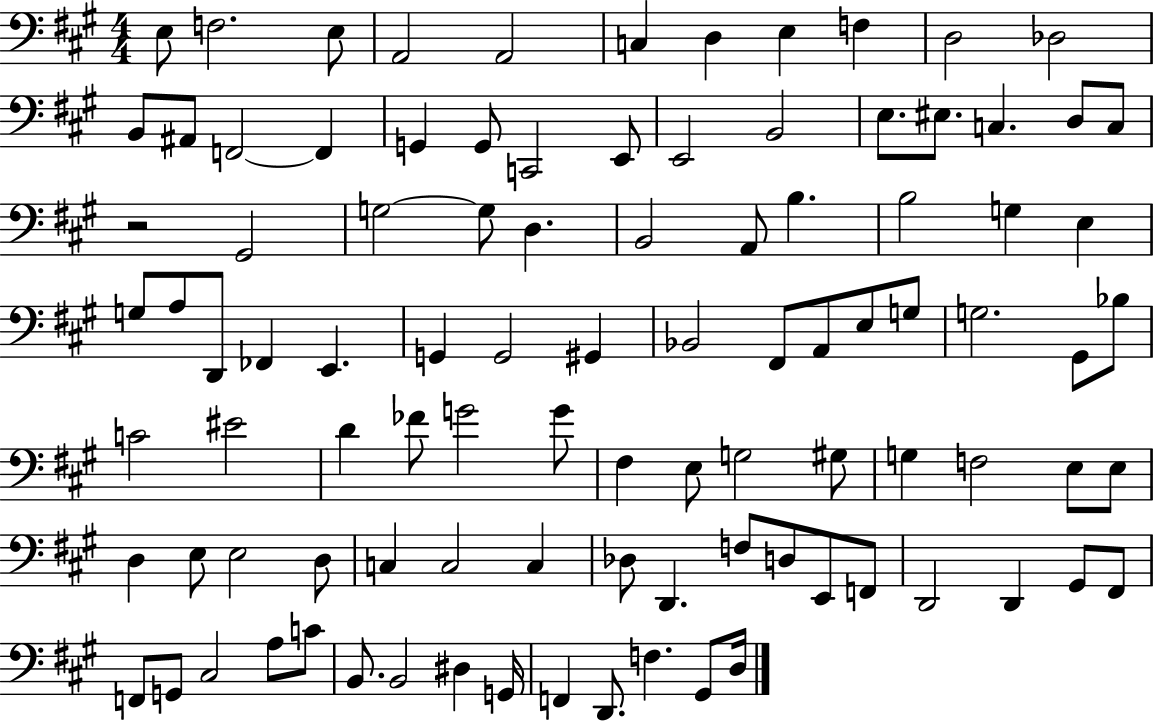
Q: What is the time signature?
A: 4/4